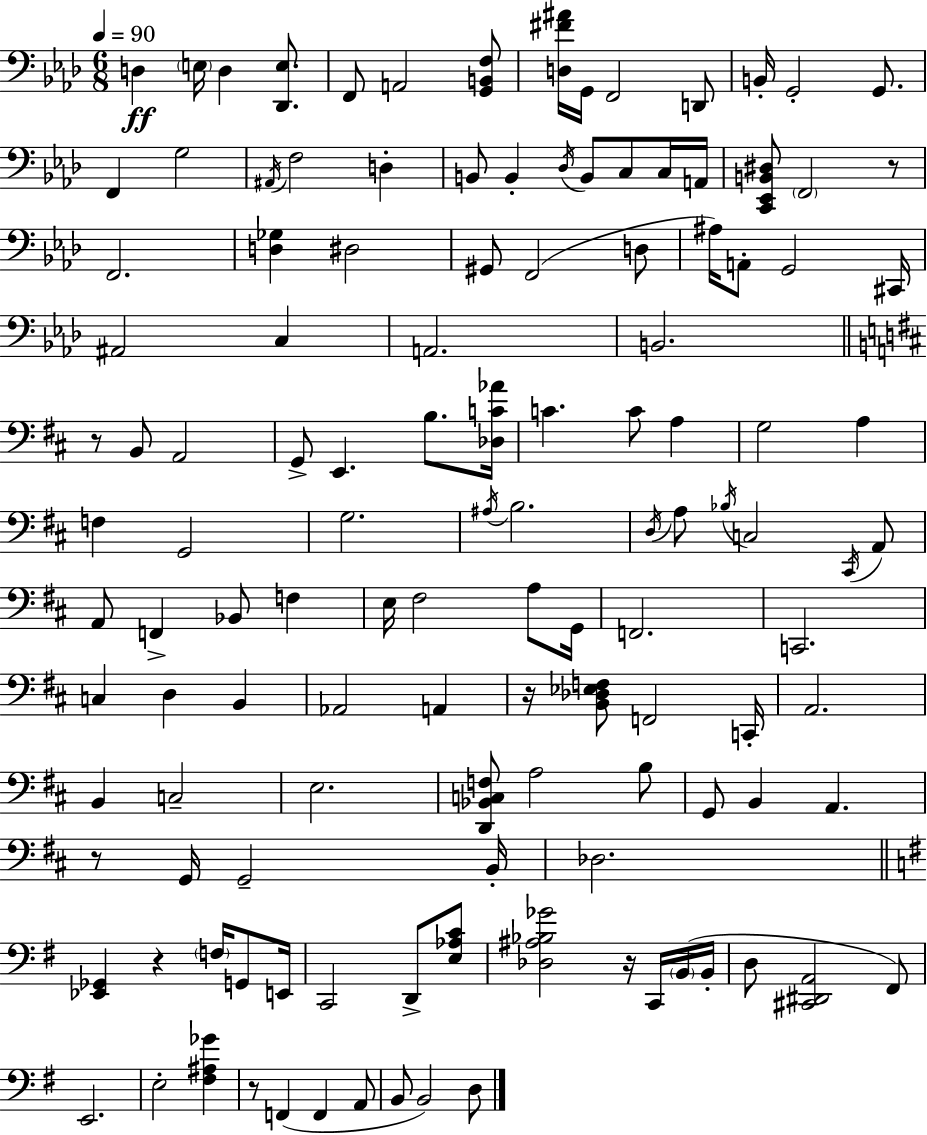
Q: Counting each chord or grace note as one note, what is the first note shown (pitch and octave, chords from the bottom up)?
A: D3